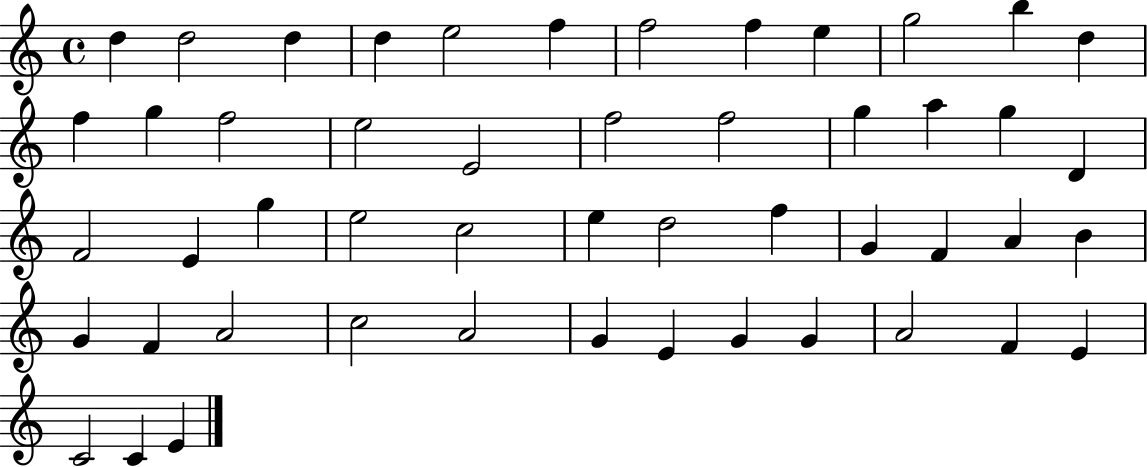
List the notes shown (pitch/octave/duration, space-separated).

D5/q D5/h D5/q D5/q E5/h F5/q F5/h F5/q E5/q G5/h B5/q D5/q F5/q G5/q F5/h E5/h E4/h F5/h F5/h G5/q A5/q G5/q D4/q F4/h E4/q G5/q E5/h C5/h E5/q D5/h F5/q G4/q F4/q A4/q B4/q G4/q F4/q A4/h C5/h A4/h G4/q E4/q G4/q G4/q A4/h F4/q E4/q C4/h C4/q E4/q